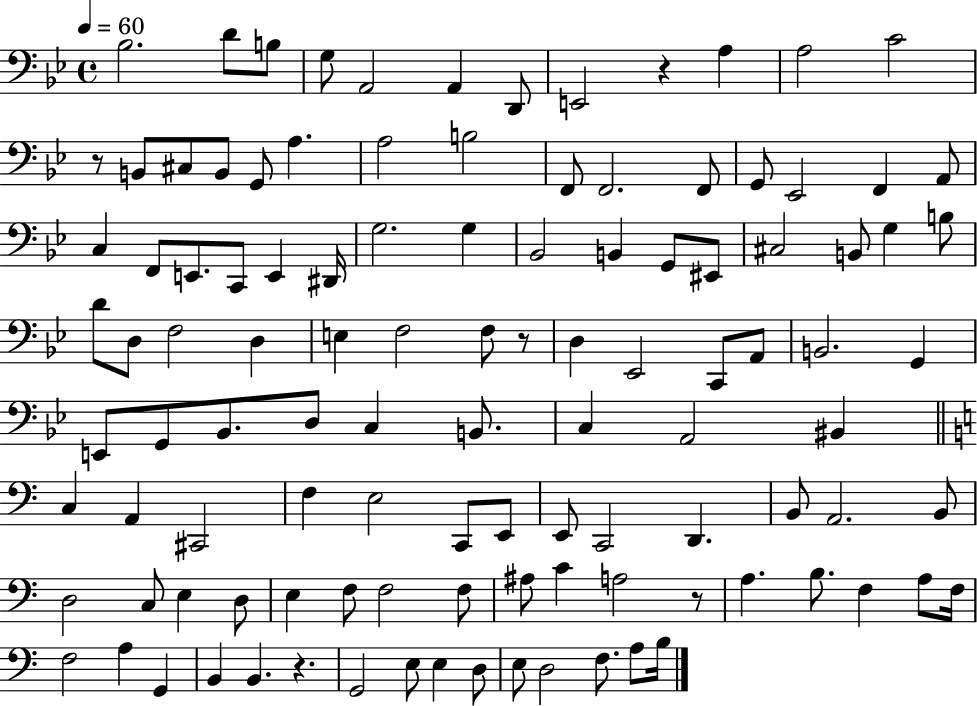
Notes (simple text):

Bb3/h. D4/e B3/e G3/e A2/h A2/q D2/e E2/h R/q A3/q A3/h C4/h R/e B2/e C#3/e B2/e G2/e A3/q. A3/h B3/h F2/e F2/h. F2/e G2/e Eb2/h F2/q A2/e C3/q F2/e E2/e. C2/e E2/q D#2/s G3/h. G3/q Bb2/h B2/q G2/e E#2/e C#3/h B2/e G3/q B3/e D4/e D3/e F3/h D3/q E3/q F3/h F3/e R/e D3/q Eb2/h C2/e A2/e B2/h. G2/q E2/e G2/e Bb2/e. D3/e C3/q B2/e. C3/q A2/h B#2/q C3/q A2/q C#2/h F3/q E3/h C2/e E2/e E2/e C2/h D2/q. B2/e A2/h. B2/e D3/h C3/e E3/q D3/e E3/q F3/e F3/h F3/e A#3/e C4/q A3/h R/e A3/q. B3/e. F3/q A3/e F3/s F3/h A3/q G2/q B2/q B2/q. R/q. G2/h E3/e E3/q D3/e E3/e D3/h F3/e. A3/e B3/s